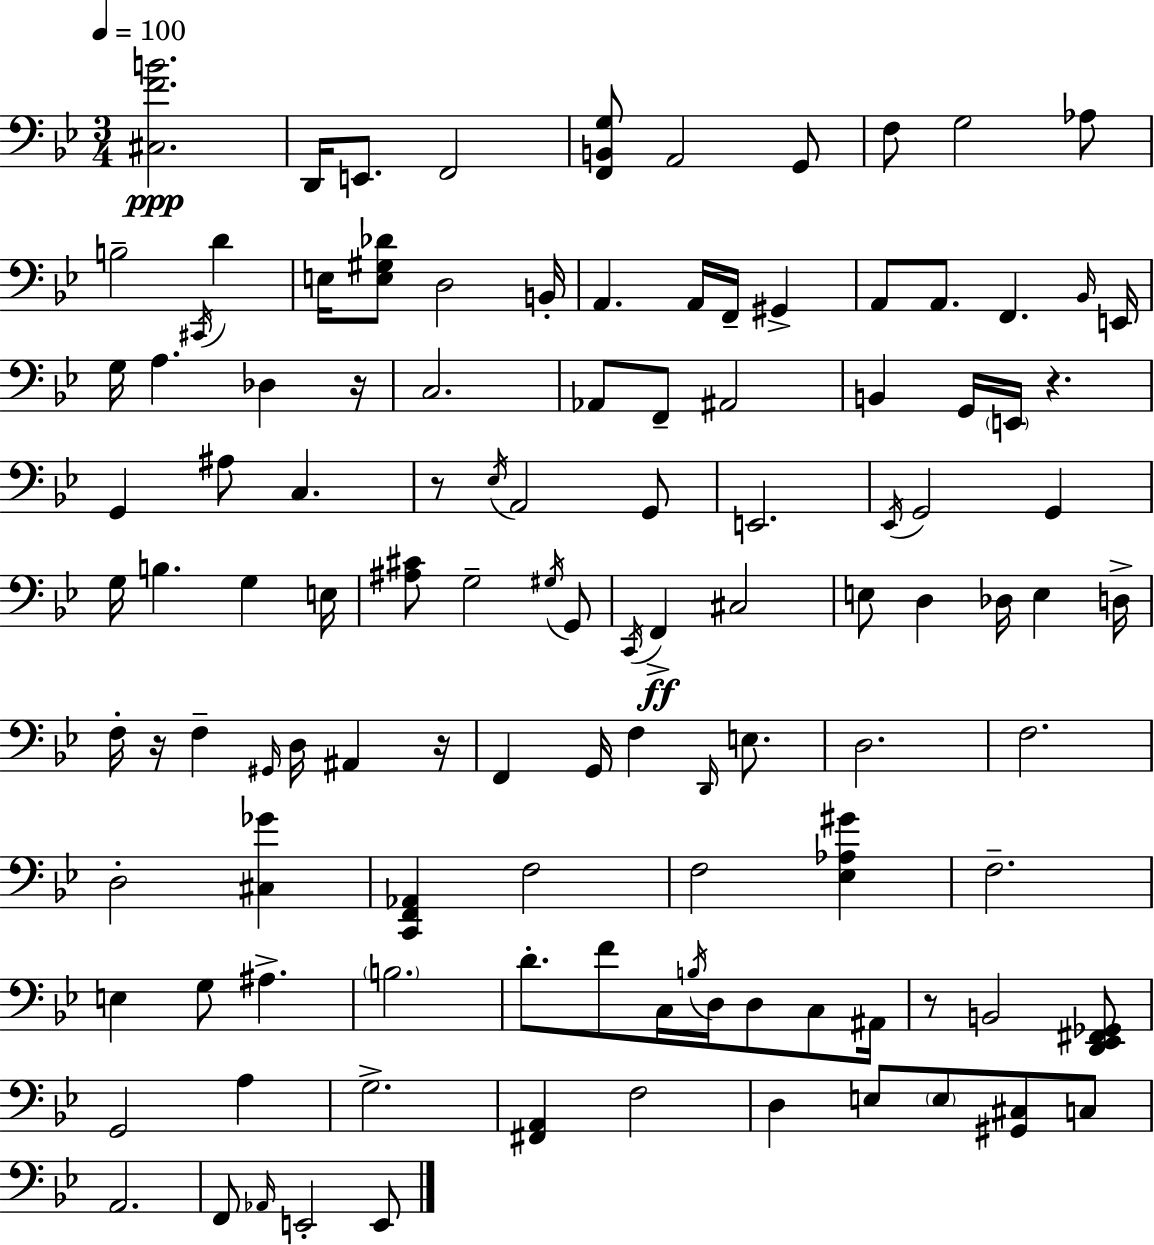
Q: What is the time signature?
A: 3/4